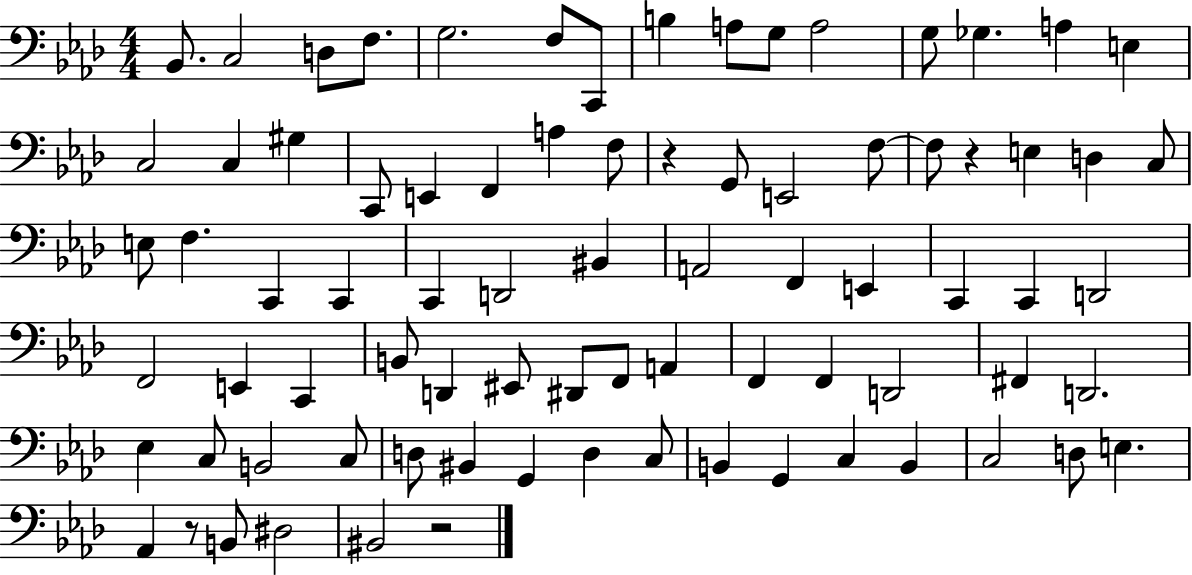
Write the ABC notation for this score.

X:1
T:
M:4/4
L:1/8
K:Ab clef=bass
B,,3/2 C,4 =D, F,3/2 | G,6 F, C,, | =B,2 =A, G, =A,4 | G, _G,3 =A,2 =E,2 |
C,4 C,2 ^G,2 | C,, =E,,2 F,,2 =A,2 F, | z2 G,, =E,,4 F,- | F, z2 =E,2 =D,2 C, |
=E, F,3 C,,2 C,,2 | C,,2 =D,,4 ^B,,2 | =A,,4 F,,2 =E,,2 | C,,2 C,,2 =D,,4 |
F,,4 =E,,2 C,,2 | =B,, =D,,2 ^E,, ^D,, F,, =A,,2 | F,,2 F,,2 =D,,4 | ^F,,2 =D,,6 |
E,2 C, =B,,4 C, | =D, ^B,,2 G,,2 =D,2 C, | =B,,2 G,,2 C,2 =B,,2 | C,4 =D, =E,3 |
A,,2 z =B,, ^D,4 | ^B,,4 z4 |]